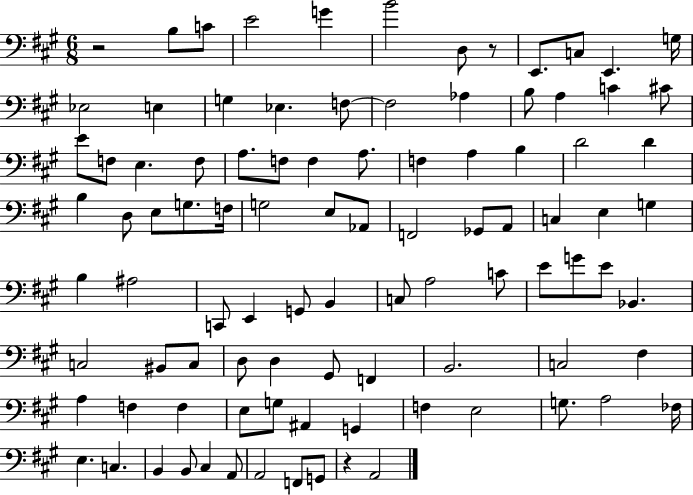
R/h B3/e C4/e E4/h G4/q B4/h D3/e R/e E2/e. C3/e E2/q. G3/s Eb3/h E3/q G3/q Eb3/q. F3/e F3/h Ab3/q B3/e A3/q C4/q C#4/e E4/e F3/e E3/q. F3/e A3/e. F3/e F3/q A3/e. F3/q A3/q B3/q D4/h D4/q B3/q D3/e E3/e G3/e. F3/s G3/h E3/e Ab2/e F2/h Gb2/e A2/e C3/q E3/q G3/q B3/q A#3/h C2/e E2/q G2/e B2/q C3/e A3/h C4/e E4/e G4/e E4/e Bb2/q. C3/h B#2/e C3/e D3/e D3/q G#2/e F2/q B2/h. C3/h F#3/q A3/q F3/q F3/q E3/e G3/e A#2/q G2/q F3/q E3/h G3/e. A3/h Fb3/s E3/q. C3/q. B2/q B2/e C#3/q A2/e A2/h F2/e G2/e R/q A2/h